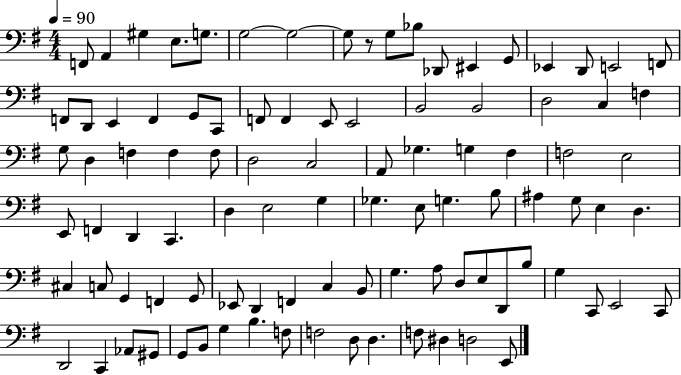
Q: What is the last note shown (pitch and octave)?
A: E2